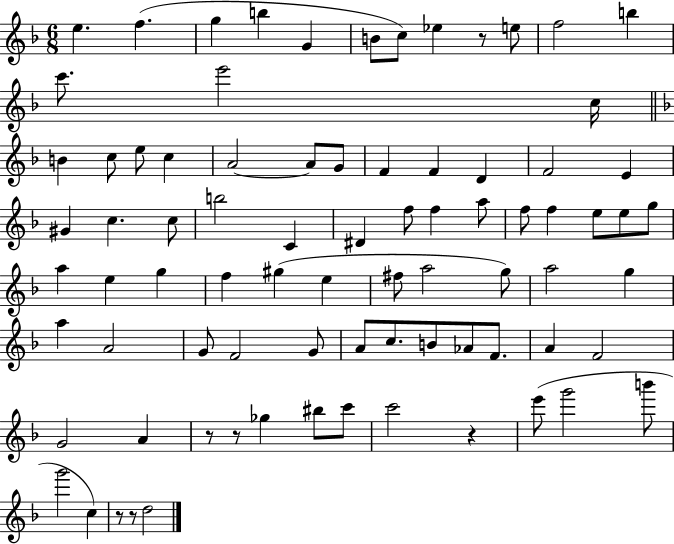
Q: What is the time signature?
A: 6/8